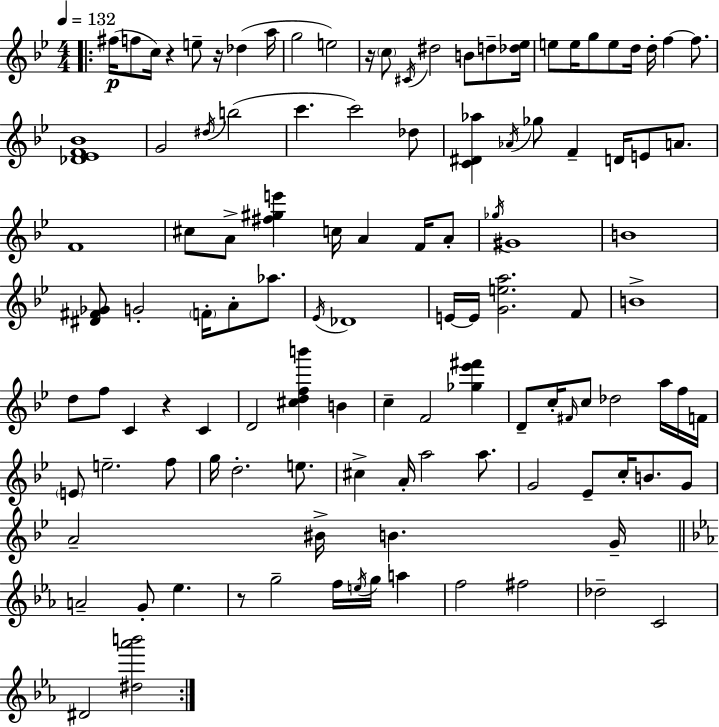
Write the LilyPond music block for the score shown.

{
  \clef treble
  \numericTimeSignature
  \time 4/4
  \key bes \major
  \tempo 4 = 132
  \repeat volta 2 { \bar ".|:" fis''16(\p f''8 c''16) r4 e''8-- r16 des''4( a''16 | g''2 e''2) | r16 \parenthesize c''8 \acciaccatura { cis'16 } dis''2 b'8 d''8-- <des'' ees''>16 | e''8 e''16 g''8 e''8 d''16 d''16-. f''4~ f''8. | \break <des' ees' f' bes'>1 | g'2 \acciaccatura { dis''16 }( b''2 | c'''4. c'''2) des''8 | <c' dis' aes''>4 \acciaccatura { aes'16 } ges''8 f'4-- d'16 e'8 a'8. | \break f'1 | cis''8 a'8-> <fis'' gis'' e'''>4 c''16 a'4 f'16 a'8-. | \acciaccatura { ges''16 } gis'1 | b'1 | \break <dis' fis' ges'>8 g'2-. \parenthesize f'16-. a'8-. aes''8. | \acciaccatura { ees'16 } des'1 | e'16~ e'16 <g' e'' a''>2. f'8 | b'1-> | \break d''8 f''8 c'4 r4 c'4 | d'2 <cis'' d'' f'' b'''>4 b'4 | c''4-- f'2 <ges'' ees''' fis'''>4 | d'8-- c''16-. \grace { fis'16 } c''8 des''2 a''16 f''16 f'16 | \break \parenthesize e'8 e''2.-- f''8 | g''16 d''2.-. e''8. | cis''4-> a'16-. a''2 a''8. | g'2 ees'8-- c''16-. b'8. g'8 | \break a'2-- bis'16-> b'4. g'16-- | \bar "||" \break \key ees \major a'2-- g'8-. ees''4. | r8 g''2-- f''16 \acciaccatura { e''16 } g''16 a''4 | f''2 fis''2 | des''2-- c'2 | \break dis'2 <dis'' aes''' b'''>2 | }
}